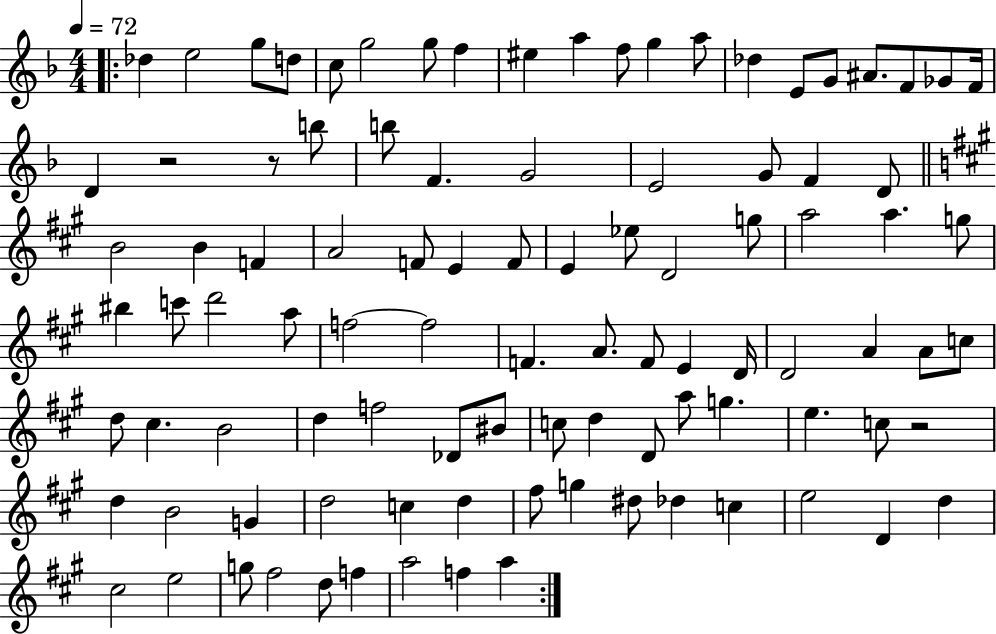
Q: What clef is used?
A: treble